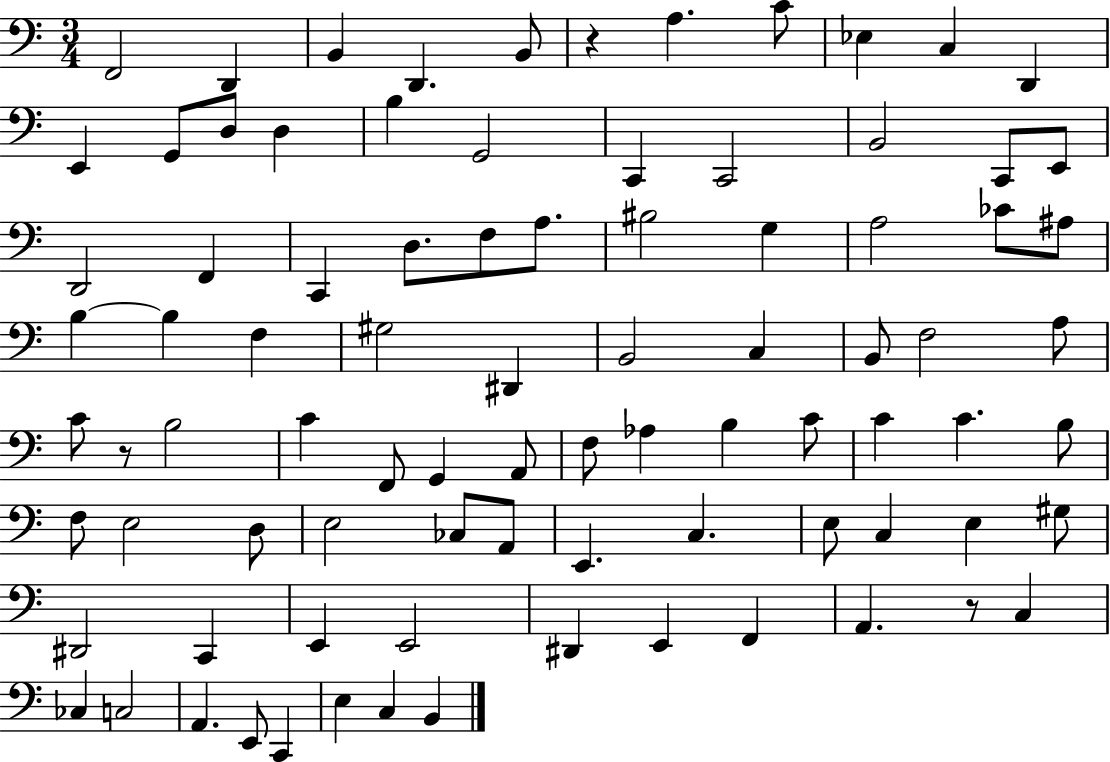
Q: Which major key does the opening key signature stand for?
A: C major